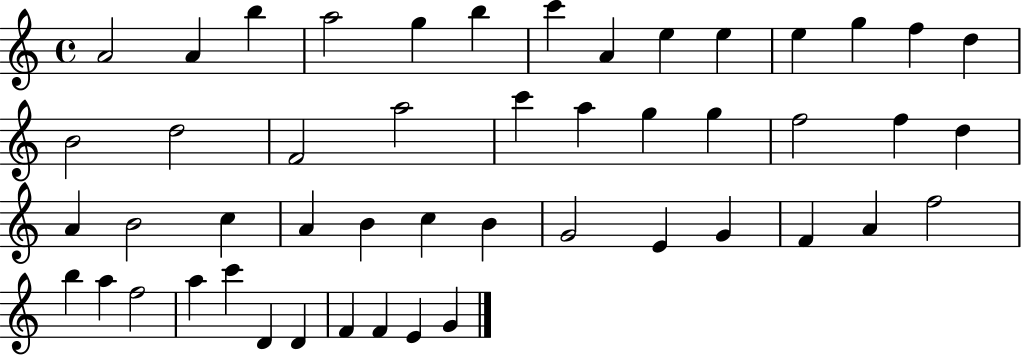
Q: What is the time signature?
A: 4/4